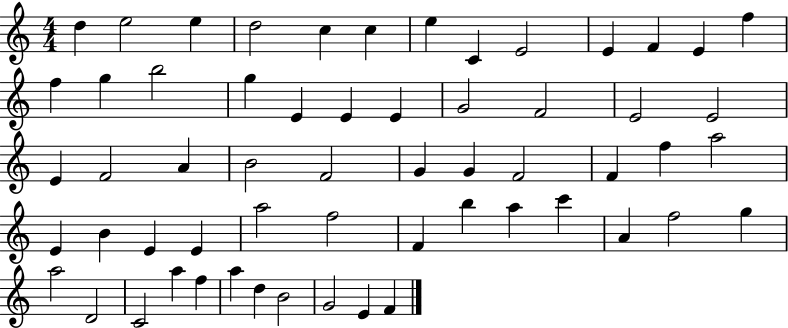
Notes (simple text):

D5/q E5/h E5/q D5/h C5/q C5/q E5/q C4/q E4/h E4/q F4/q E4/q F5/q F5/q G5/q B5/h G5/q E4/q E4/q E4/q G4/h F4/h E4/h E4/h E4/q F4/h A4/q B4/h F4/h G4/q G4/q F4/h F4/q F5/q A5/h E4/q B4/q E4/q E4/q A5/h F5/h F4/q B5/q A5/q C6/q A4/q F5/h G5/q A5/h D4/h C4/h A5/q F5/q A5/q D5/q B4/h G4/h E4/q F4/q